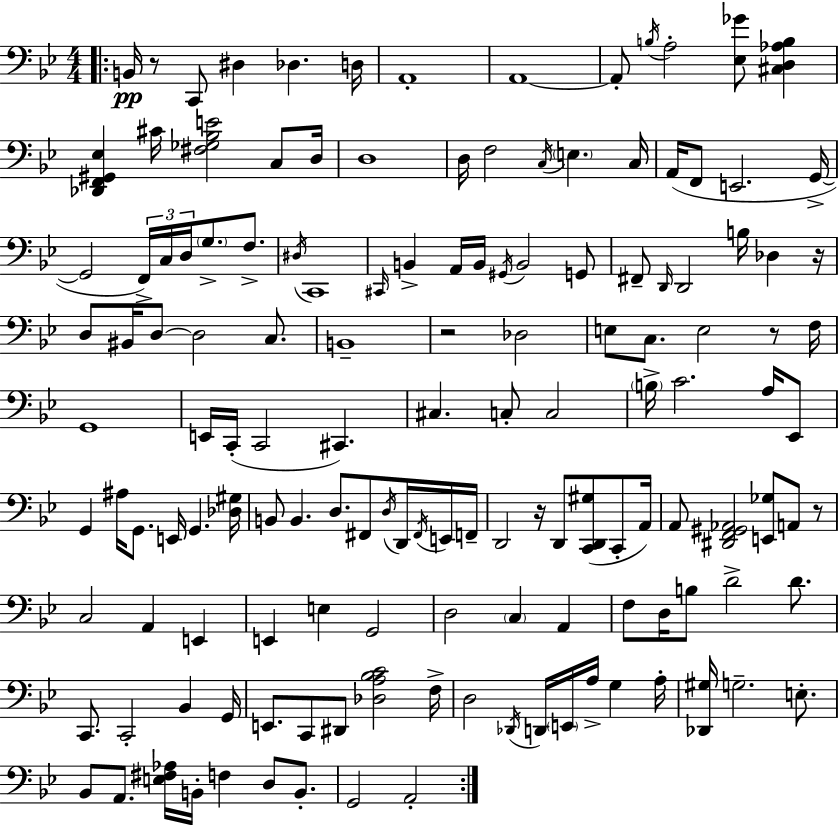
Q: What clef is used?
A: bass